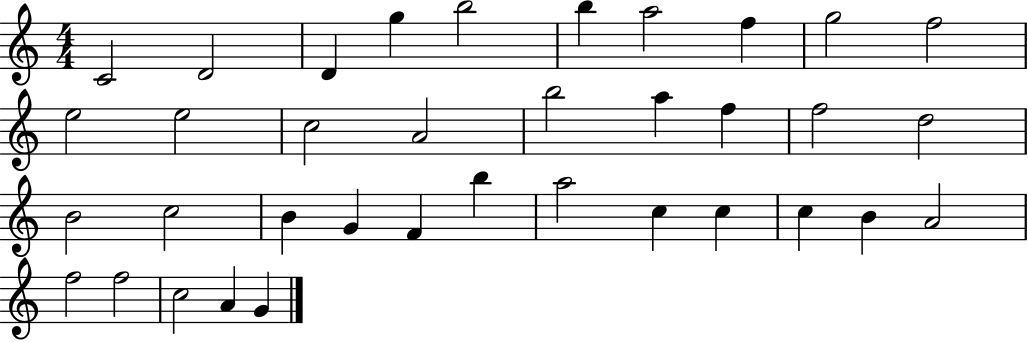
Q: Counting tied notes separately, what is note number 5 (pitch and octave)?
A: B5